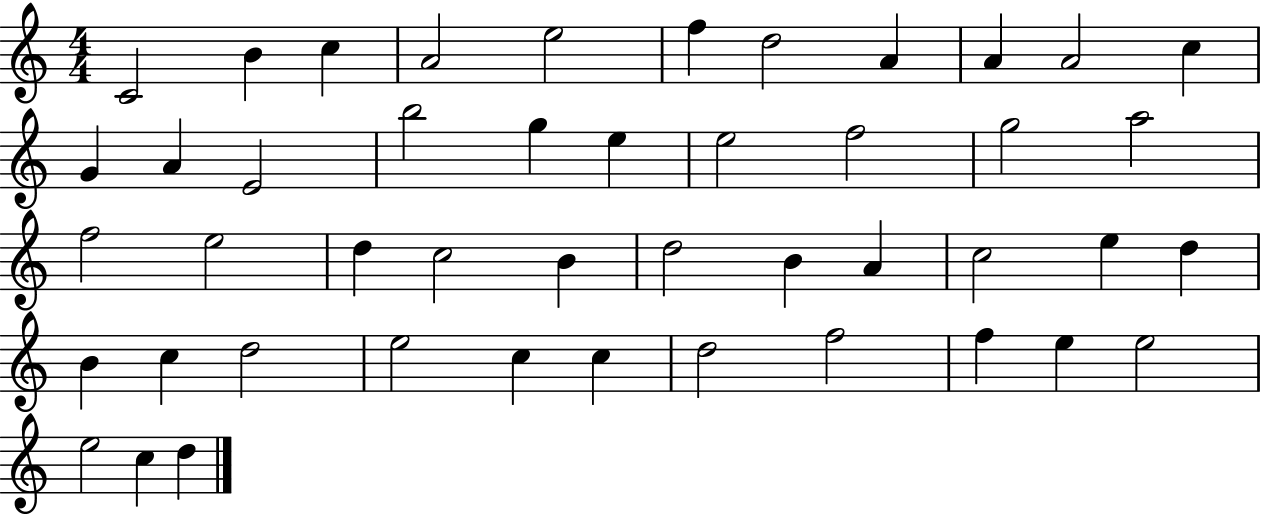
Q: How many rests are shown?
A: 0